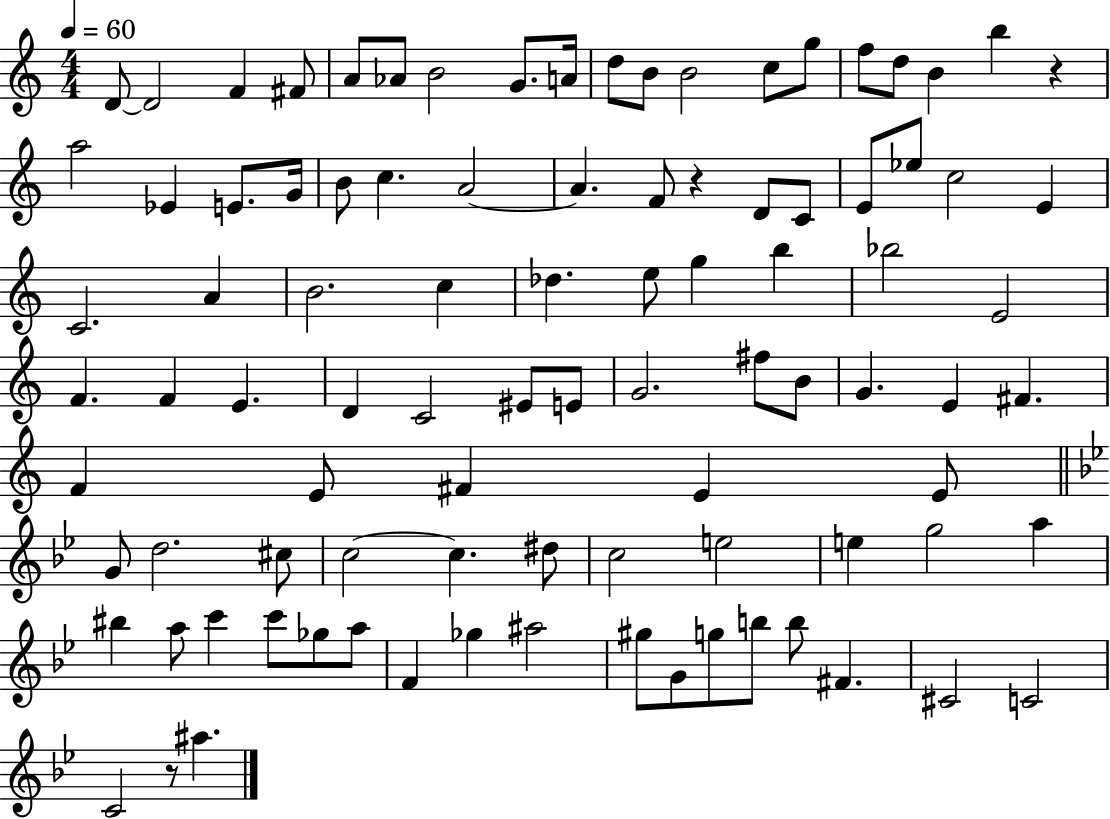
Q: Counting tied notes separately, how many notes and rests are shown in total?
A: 94